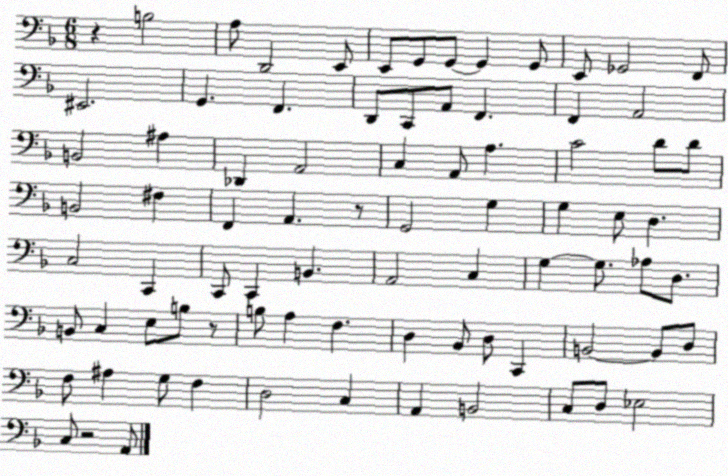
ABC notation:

X:1
T:
M:6/8
L:1/8
K:F clef=bass
z2 =B,4 | A, D,,4 E,, | E,, G,, G,,- G,,2 G,, | E,, _G,,4 F,, |
^E,,6 | G,,3 F,,3 | D,, C,, A,, F,,3 | F,,2 A,,4 |
=B,,4 ^A,2 | _D,,2 A,,4 | C,2 A,, A,3 | C4 D D |
=B,,4 ^F,2 | F,,2 A,,3 z | G,,4 G,2 | G,2 E, D,3 |
C,4 C,,2 | C,, C,,2 =B,,3 | A,,4 C,2 | G,2- G,3/2 _A, D,3/2 |
=B,, C,2 E, =B, z | =B, A,2 F,3 | D,2 B,, D, C,,2 | =B,,4- =B,, D, |
F, ^A,2 G, F,2 | D,4 C,2 | A,,2 =B,,4 | C, D, _E,4 |
C, z4 A,, |]